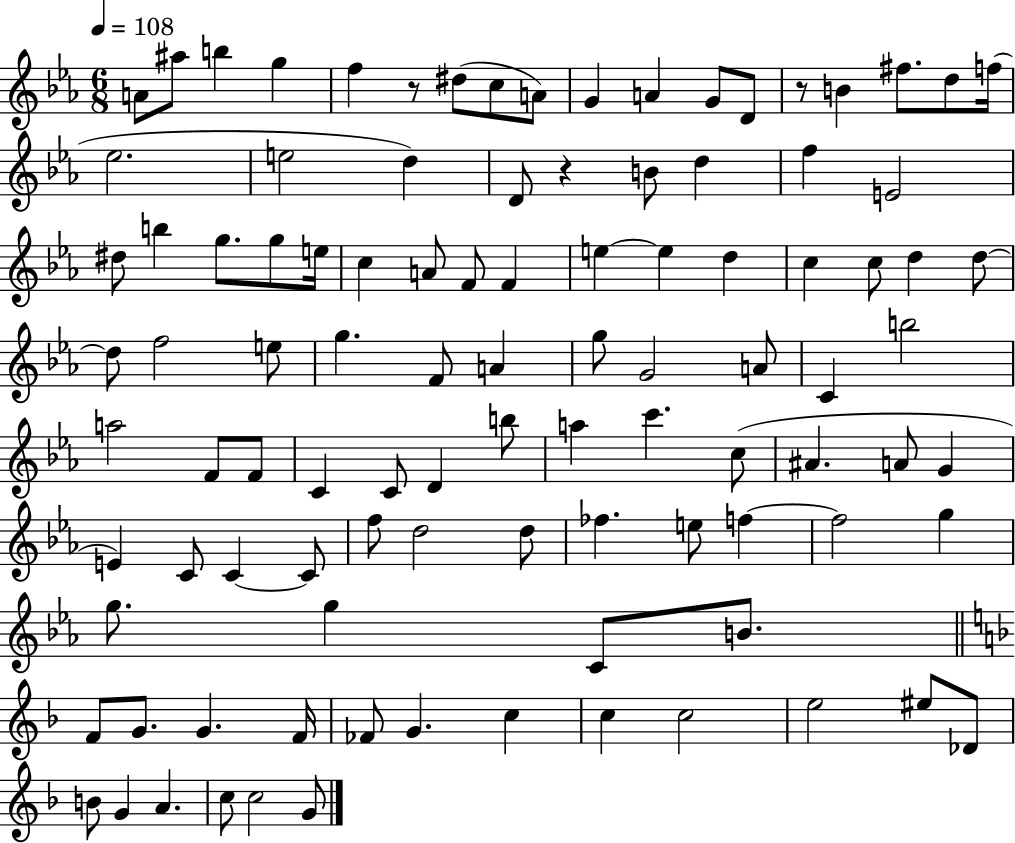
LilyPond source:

{
  \clef treble
  \numericTimeSignature
  \time 6/8
  \key ees \major
  \tempo 4 = 108
  a'8 ais''8 b''4 g''4 | f''4 r8 dis''8( c''8 a'8) | g'4 a'4 g'8 d'8 | r8 b'4 fis''8. d''8 f''16( | \break ees''2. | e''2 d''4) | d'8 r4 b'8 d''4 | f''4 e'2 | \break dis''8 b''4 g''8. g''8 e''16 | c''4 a'8 f'8 f'4 | e''4~ e''4 d''4 | c''4 c''8 d''4 d''8~ | \break d''8 f''2 e''8 | g''4. f'8 a'4 | g''8 g'2 a'8 | c'4 b''2 | \break a''2 f'8 f'8 | c'4 c'8 d'4 b''8 | a''4 c'''4. c''8( | ais'4. a'8 g'4 | \break e'4) c'8 c'4~ c'8 | f''8 d''2 d''8 | fes''4. e''8 f''4~ | f''2 g''4 | \break g''8. g''4 c'8 b'8. | \bar "||" \break \key d \minor f'8 g'8. g'4. f'16 | fes'8 g'4. c''4 | c''4 c''2 | e''2 eis''8 des'8 | \break b'8 g'4 a'4. | c''8 c''2 g'8 | \bar "|."
}